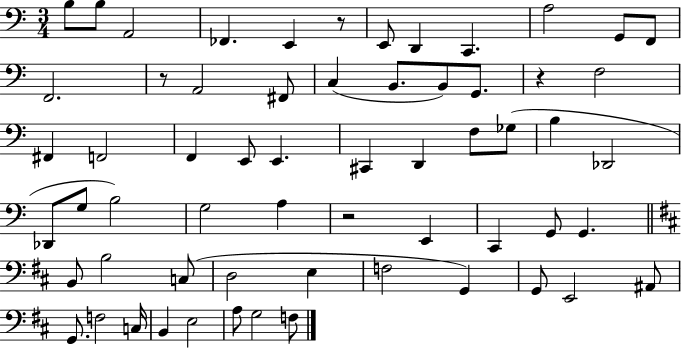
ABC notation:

X:1
T:
M:3/4
L:1/8
K:C clef=bass
B, B, A,,4 | _F,,3 E,,2 z | E,, D,,2 C,,3 | A,4 G,, F,, |
F,,6 | z A,,4 ^F,, | (C,2 B,,3/2 B,,) G,,3/2 | z2 F,4 |
^F,,2 =F,,4 | F,,2 E,, E,,3 | ^C,,2 D,,2 F, (_G, | B,2 _D,,4 |
_D,, G, B,4) | G,4 A,2 | z4 E,,2 | C,,2 G,, G,,3 ||
K:Bm clef=bass
B,, B,4 (=C, | D,4 E,2 | =F,4 G,,2) | G,, E,,4 ^A,, |
G,,3/2 =F,4 =C,/2 | B,,2 E,4 | A, G,4 =F, |]